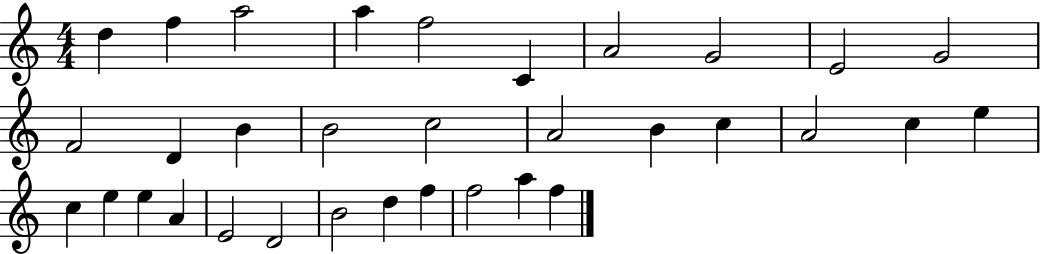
X:1
T:
M:4/4
L:1/8
K:C
d2 f2 a4 | a2 f4 C2 | A4 G4 | E4 G4 |
F4 D2 B2 | B4 c4 | A4 B2 c2 | A4 c2 e2 |
c2 e2 e2 A2 | E4 D4 | B4 d2 f2 | f4 a2 f2 |]